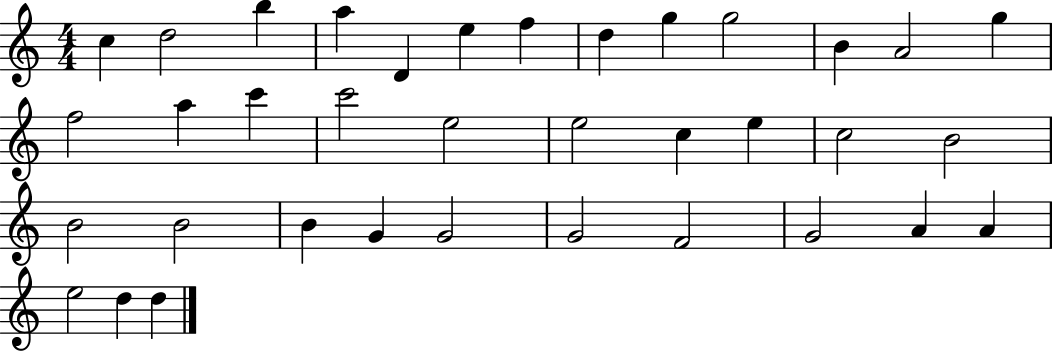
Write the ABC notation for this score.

X:1
T:
M:4/4
L:1/8
K:C
c2 d4 b2 | a2 D2 e2 f2 | d2 g2 g4 | B2 A4 g2 |
f4 a2 c'2 | c'4 e4 | e4 c2 e2 | c4 B4 |
B4 B4 | B2 G2 G4 | G4 F4 | G4 A2 A2 |
e4 d2 d2 |]